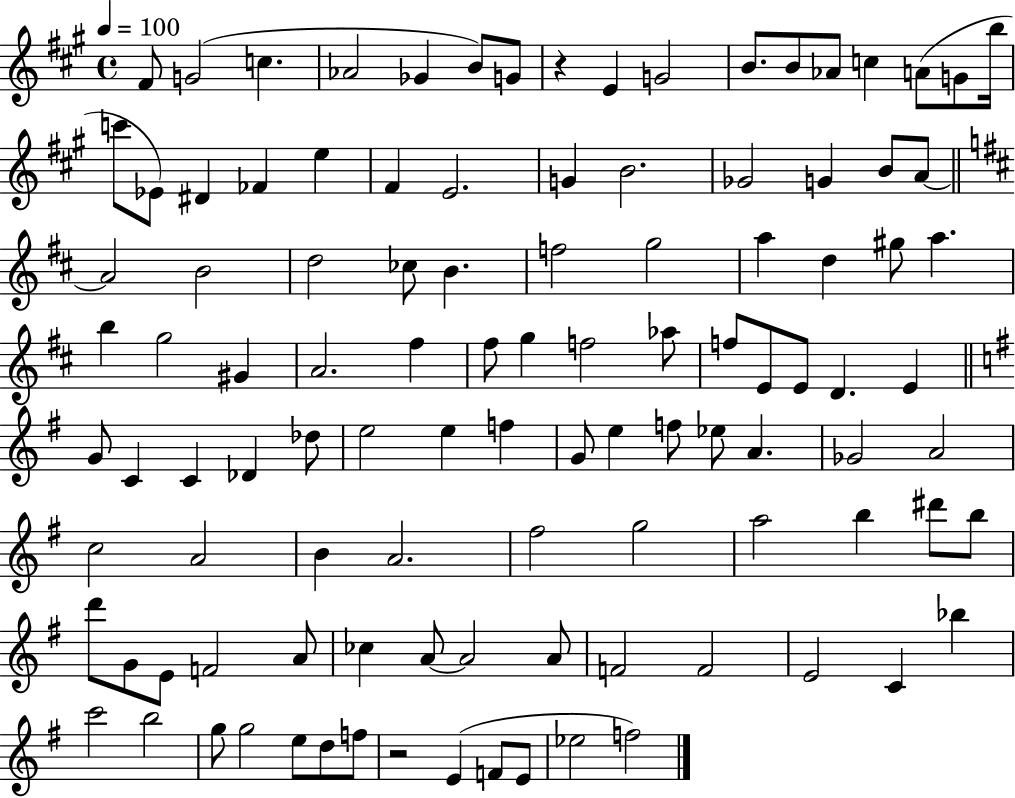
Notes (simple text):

F#4/e G4/h C5/q. Ab4/h Gb4/q B4/e G4/e R/q E4/q G4/h B4/e. B4/e Ab4/e C5/q A4/e G4/e B5/s C6/e Eb4/e D#4/q Fb4/q E5/q F#4/q E4/h. G4/q B4/h. Gb4/h G4/q B4/e A4/e A4/h B4/h D5/h Cb5/e B4/q. F5/h G5/h A5/q D5/q G#5/e A5/q. B5/q G5/h G#4/q A4/h. F#5/q F#5/e G5/q F5/h Ab5/e F5/e E4/e E4/e D4/q. E4/q G4/e C4/q C4/q Db4/q Db5/e E5/h E5/q F5/q G4/e E5/q F5/e Eb5/e A4/q. Gb4/h A4/h C5/h A4/h B4/q A4/h. F#5/h G5/h A5/h B5/q D#6/e B5/e D6/e G4/e E4/e F4/h A4/e Cb5/q A4/e A4/h A4/e F4/h F4/h E4/h C4/q Bb5/q C6/h B5/h G5/e G5/h E5/e D5/e F5/e R/h E4/q F4/e E4/e Eb5/h F5/h